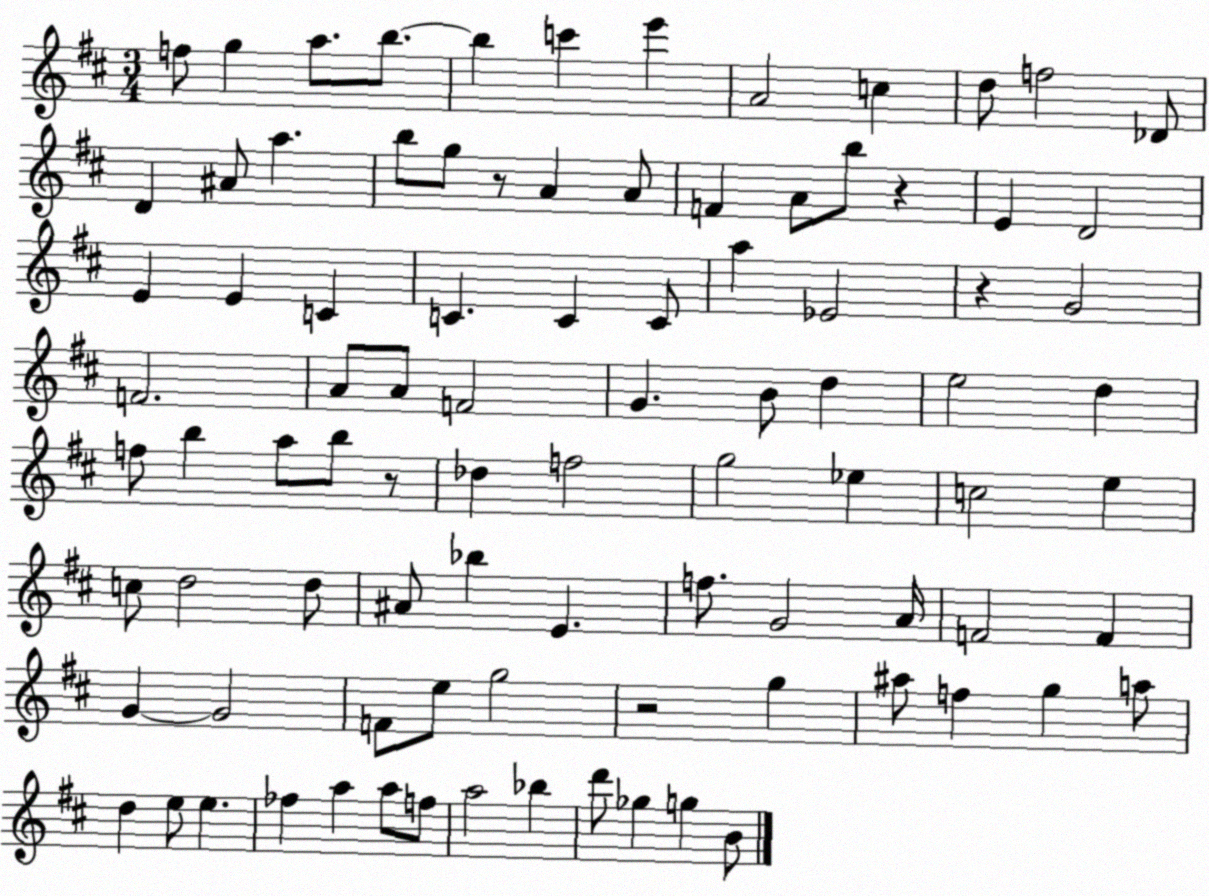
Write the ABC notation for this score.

X:1
T:
M:3/4
L:1/8
K:D
=f g2 a3/2 b3/2- | b2 =c'2 e'2 | A4 =c2 | d =f4 _D |
D2 ^A =a3 | b g z A2 A | =F2 A b z2 | E2 D4 |
E2 E2 =C2 | =C3 =C2 =C | a2 _E4 | z2 G4 |
=F6 | A A =F4 | G3 B d2 | e4 d2 |
=f b2 a b z | _d2 =f4 | g4 _e2 | =c4 e2 |
=c d4 d | ^A _b2 E3 | =f3/2 G4 A/2 | =F4 =F2 |
G2- G4 | =F e g4 | z4 g2 | ^a =f2 g2 =a |
d2 e e3 | _f2 a2 a =f | a4 _b2 | d' _g2 =g2 B |]